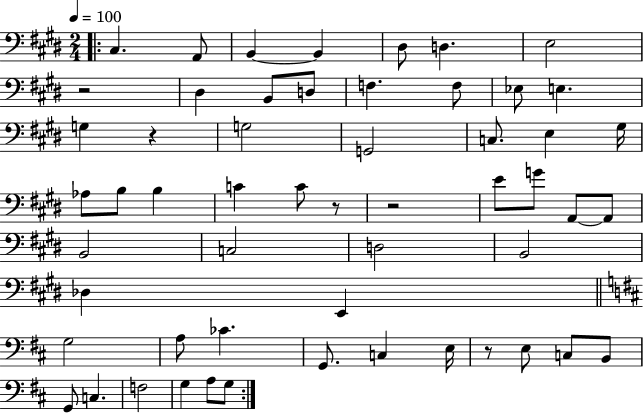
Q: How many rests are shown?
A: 5